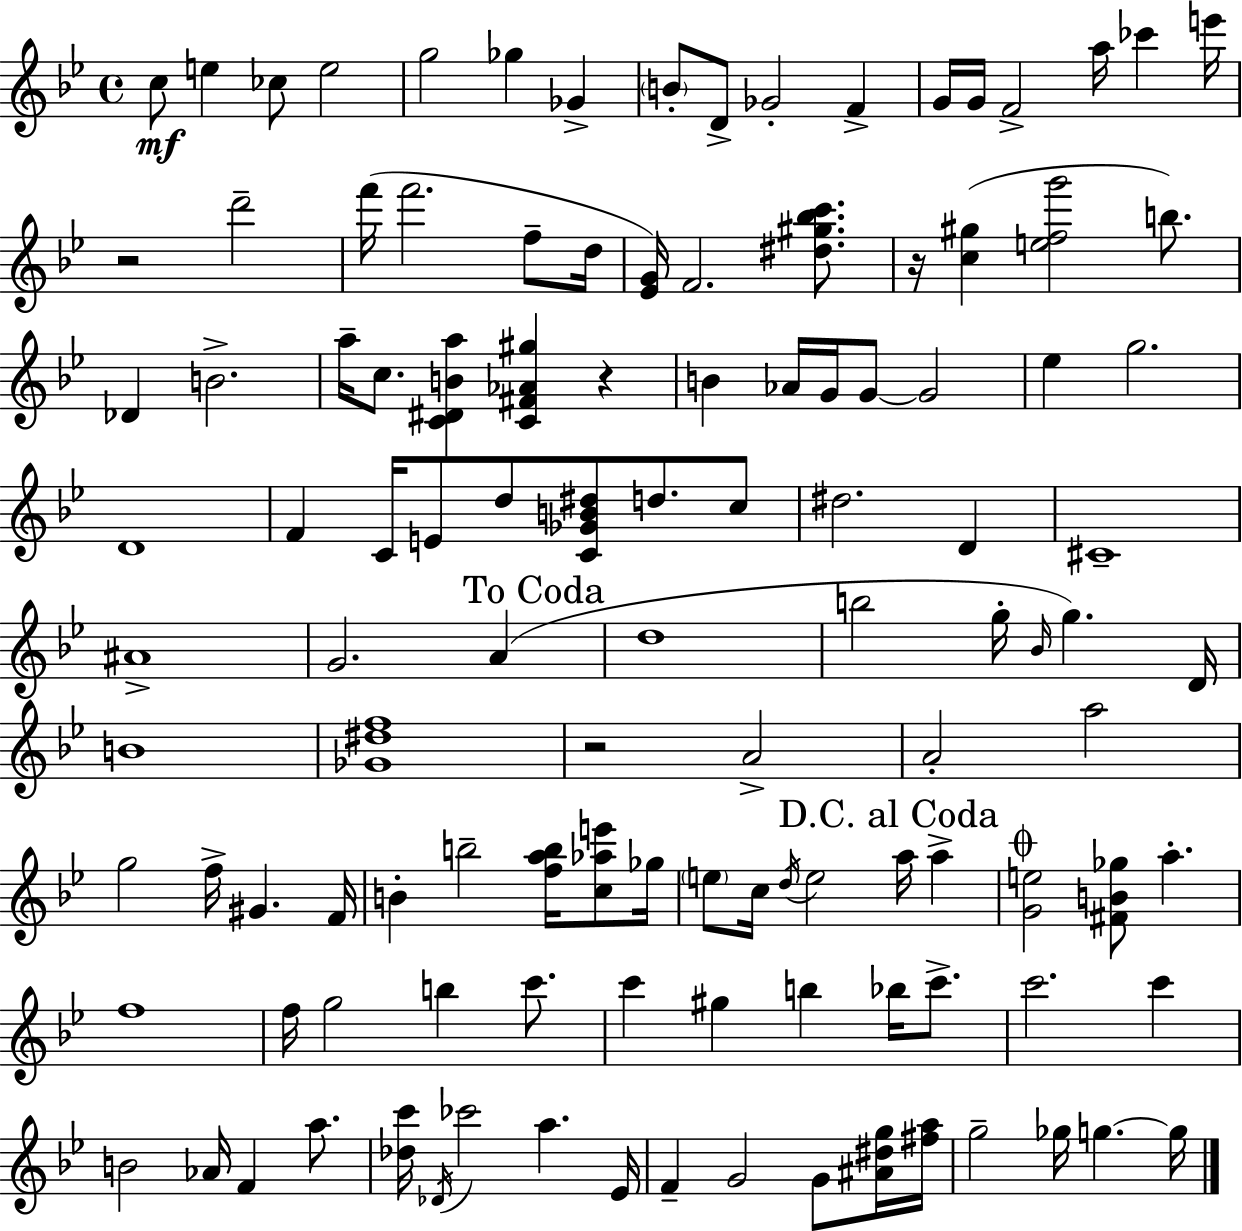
{
  \clef treble
  \time 4/4
  \defaultTimeSignature
  \key bes \major
  c''8\mf e''4 ces''8 e''2 | g''2 ges''4 ges'4-> | \parenthesize b'8-. d'8-> ges'2-. f'4-> | g'16 g'16 f'2-> a''16 ces'''4 e'''16 | \break r2 d'''2-- | f'''16( f'''2. f''8-- d''16 | <ees' g'>16) f'2. <dis'' gis'' bes'' c'''>8. | r16 <c'' gis''>4( <e'' f'' g'''>2 b''8.) | \break des'4 b'2.-> | a''16-- c''8. <c' dis' b' a''>4 <c' fis' aes' gis''>4 r4 | b'4 aes'16 g'16 g'8~ g'2 | ees''4 g''2. | \break d'1 | f'4 c'16 e'8 d''8 <c' ges' b' dis''>8 d''8. c''8 | dis''2. d'4 | cis'1-- | \break ais'1-> | g'2. a'4( | \once \override Score.RehearsalMark.break-visibility = #begin-of-line-invisible \once \override Score.RehearsalMark.self-alignment-X = #RIGHT \mark "To Coda" d''1 | b''2 g''16-. \grace { bes'16 } g''4.) d'16 | \break b'1 | <ges' dis'' f''>1 | r2 a'2-> | a'2-. a''2 | \break g''2 f''16-> gis'4. f'16 | b'4-. b''2-- <f'' a'' b''>16 <c'' aes'' e'''>8 ges''16 | \parenthesize e''8 c''16 \acciaccatura { d''16 } e''2 a''16 a''4-> | \once \override Score.RehearsalMark.break-visibility = #begin-of-line-invisible \once \override Score.RehearsalMark.self-alignment-X = #RIGHT \mark "D.C. al Coda" <>^\markup { \musicglyph "scripts.coda" } <g' e''>2 <fis' b' ges''>8 a''4.-. | \break f''1 | f''16 g''2 b''4 c'''8. | c'''4 gis''4 b''4 bes''16 c'''8.-> | c'''2. c'''4 | \break b'2 aes'16 f'4 a''8. | <des'' c'''>16 \acciaccatura { des'16 } ces'''2 a''4. ees'16 | f'4-- g'2 g'8 <ais' dis'' g''>16 <fis'' a''>16 | g''2-- ges''16 g''4.~ g''16 | \break \bar "|."
}